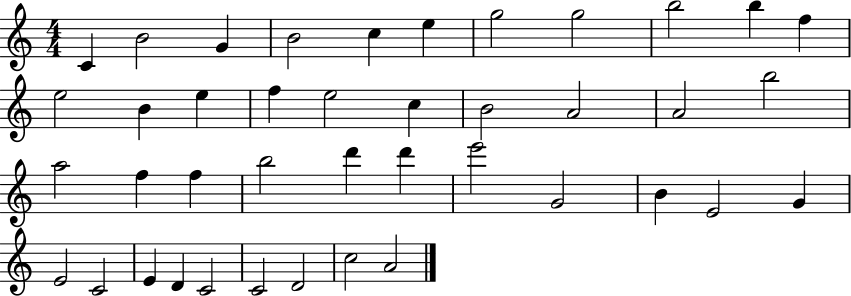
{
  \clef treble
  \numericTimeSignature
  \time 4/4
  \key c \major
  c'4 b'2 g'4 | b'2 c''4 e''4 | g''2 g''2 | b''2 b''4 f''4 | \break e''2 b'4 e''4 | f''4 e''2 c''4 | b'2 a'2 | a'2 b''2 | \break a''2 f''4 f''4 | b''2 d'''4 d'''4 | e'''2 g'2 | b'4 e'2 g'4 | \break e'2 c'2 | e'4 d'4 c'2 | c'2 d'2 | c''2 a'2 | \break \bar "|."
}